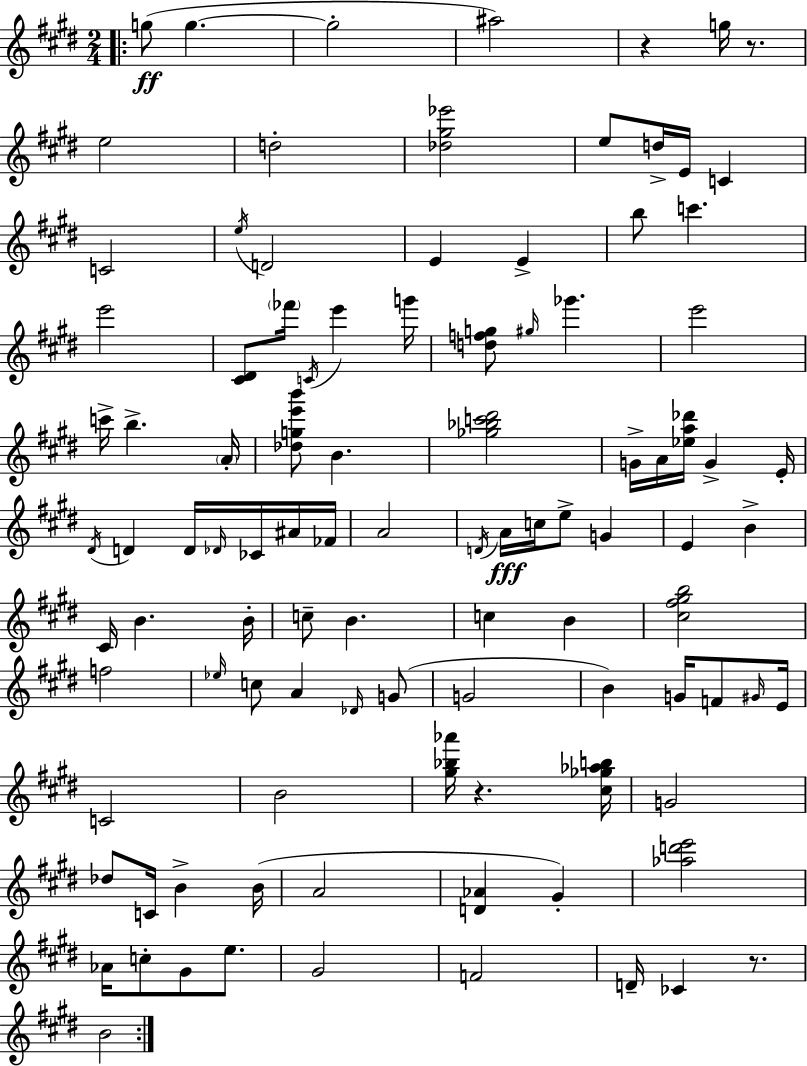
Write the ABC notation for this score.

X:1
T:
M:2/4
L:1/8
K:E
|: (!ff!=g =g3- | .=g4 | ^a4) | z2 =g/2 z3/2 |
e4 | .=d4 | [_dg_e']4 | e !accent!=d/2 E/2 =C2 |
=C4 | {/e/2} =D4 | E2 !accent!E2 | b =c'3 |
e'4 | [CD] _f'/2 {/=C/2} e'2 =g'/2 | [=d=f=g] {^g/2} _g'3 | e'4 |
!accent!=c'/2 !accent!b3 .A/2 | [_d=ge'b'] B3 | [_g_b=c'd']4 | !accent!=G/2 A/2 [_ea_d']/2 !accent!=G2 .=E/2 |
{/D/2} =D2 =D/2 {_D/2} _C/2 ^A/2 _F/2 | A4 | {/=D/2} !fff!A/2 =c/2 !accent!e =G2 | E2 !accent!B2 |
C/2 B3 .B/2 | !tenuto!=c B3 | =c2 B2 | [cfgb]4 |
=f4 | {_e/2} =c A2 {_D/2} (=G | =G4 | B2) =G/2 =F {^G/2} E/2 |
=C4 | B4 | [g_b_a']/2 z3 [c_g_a=b]/2 | =G4 |
_d =C/2 !accent!B2 (B/2 | A4 | [=D_A]2 .G2) | [_a=d'e']4 |
_A/2 .=c G e3/2 | G4 | =F4 | !tenuto!=D/2 _C2 z3/2 |
B4 :|